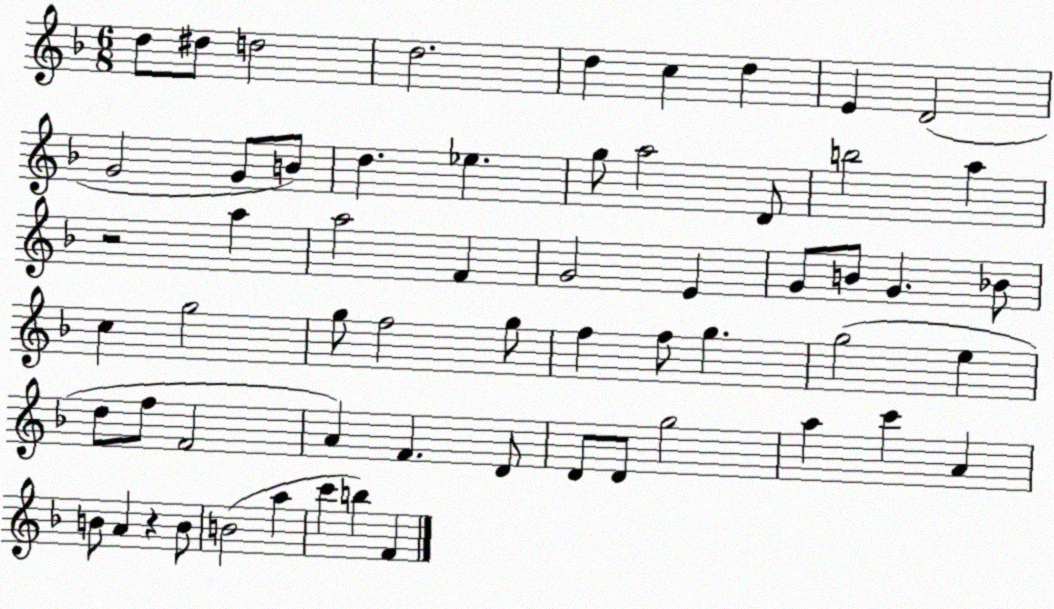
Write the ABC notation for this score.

X:1
T:
M:6/8
L:1/8
K:F
d ^d =d4 | d6 | d2 c2 d2 | E2 (D4 |
G4 G =B) | d3 _e3 | g a4 D | =b4 a2 |
z4 a2 | a4 F2 | G4 E2 | G =B G3 _B |
c2 g4 | g f4 g | f2 f g3 | (g4 e2 |
d f F4 | A2) F3 D | D D g4 | a2 c'2 A2 |
=B A2 z2 =B | (=B4 a2 | c'2 =b2) F2 |]